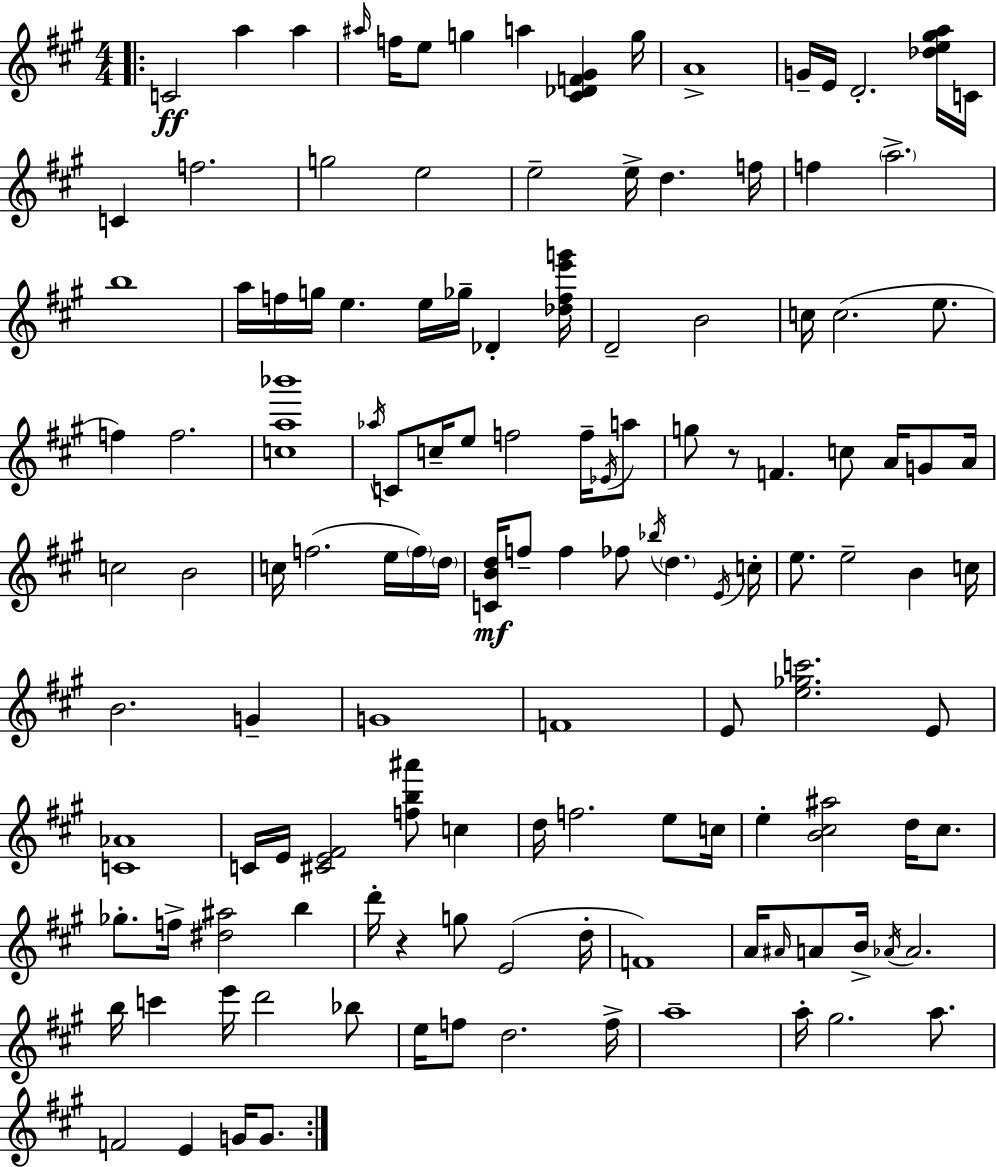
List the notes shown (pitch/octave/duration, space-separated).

C4/h A5/q A5/q {A#5/s} F5/s E5/e G5/q A5/q [C#4,Db4,F4,G#4]/q G5/s A4/w G4/s E4/s D4/h. [Db5,E5,G#5,A5]/s C4/s C4/q F5/h. G5/h E5/h E5/h E5/s D5/q. F5/s F5/q A5/h. B5/w A5/s F5/s G5/s E5/q. E5/s Gb5/s Db4/q [Db5,F5,E6,G6]/s D4/h B4/h C5/s C5/h. E5/e. F5/q F5/h. [C5,A5,Bb6]/w {Ab5/s} C4/e C5/s E5/e F5/h F5/s {Eb4/s} A5/e G5/e R/e F4/q. C5/e A4/s G4/e A4/s C5/h B4/h C5/s F5/h. E5/s F5/s D5/s [C4,B4,D5]/s F5/e F5/q Fb5/e {Bb5/s} D5/q. {E4/s} C5/s E5/e. E5/h B4/q C5/s B4/h. G4/q G4/w F4/w E4/e [E5,Gb5,C6]/h. E4/e [C4,Ab4]/w C4/s E4/s [C#4,E4,F#4]/h [F5,B5,A#6]/e C5/q D5/s F5/h. E5/e C5/s E5/q [B4,C#5,A#5]/h D5/s C#5/e. Gb5/e. F5/s [D#5,A#5]/h B5/q D6/s R/q G5/e E4/h D5/s F4/w A4/s {A#4/s} A4/e B4/s {Ab4/s} Ab4/h. B5/s C6/q E6/s D6/h Bb5/e E5/s F5/e D5/h. F5/s A5/w A5/s G#5/h. A5/e. F4/h E4/q G4/s G4/e.